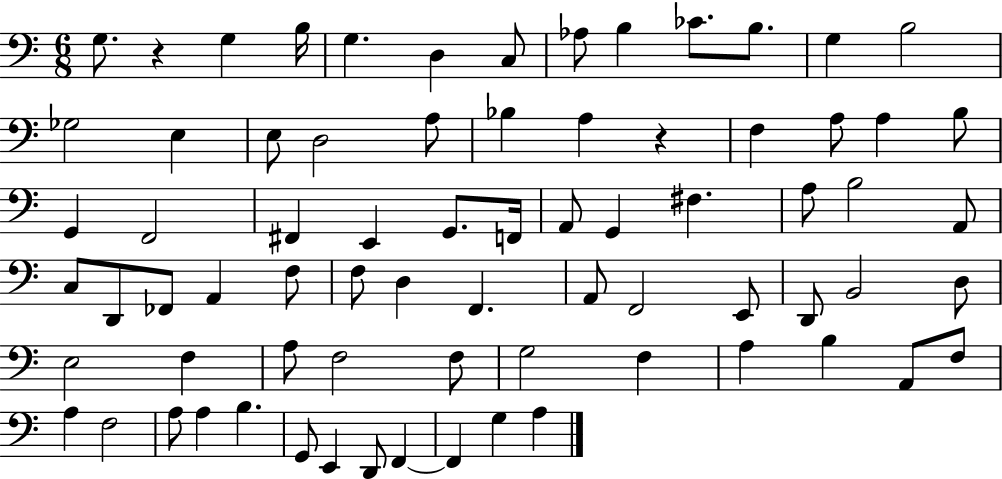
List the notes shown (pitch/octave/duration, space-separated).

G3/e. R/q G3/q B3/s G3/q. D3/q C3/e Ab3/e B3/q Cb4/e. B3/e. G3/q B3/h Gb3/h E3/q E3/e D3/h A3/e Bb3/q A3/q R/q F3/q A3/e A3/q B3/e G2/q F2/h F#2/q E2/q G2/e. F2/s A2/e G2/q F#3/q. A3/e B3/h A2/e C3/e D2/e Fb2/e A2/q F3/e F3/e D3/q F2/q. A2/e F2/h E2/e D2/e B2/h D3/e E3/h F3/q A3/e F3/h F3/e G3/h F3/q A3/q B3/q A2/e F3/e A3/q F3/h A3/e A3/q B3/q. G2/e E2/q D2/e F2/q F2/q G3/q A3/q